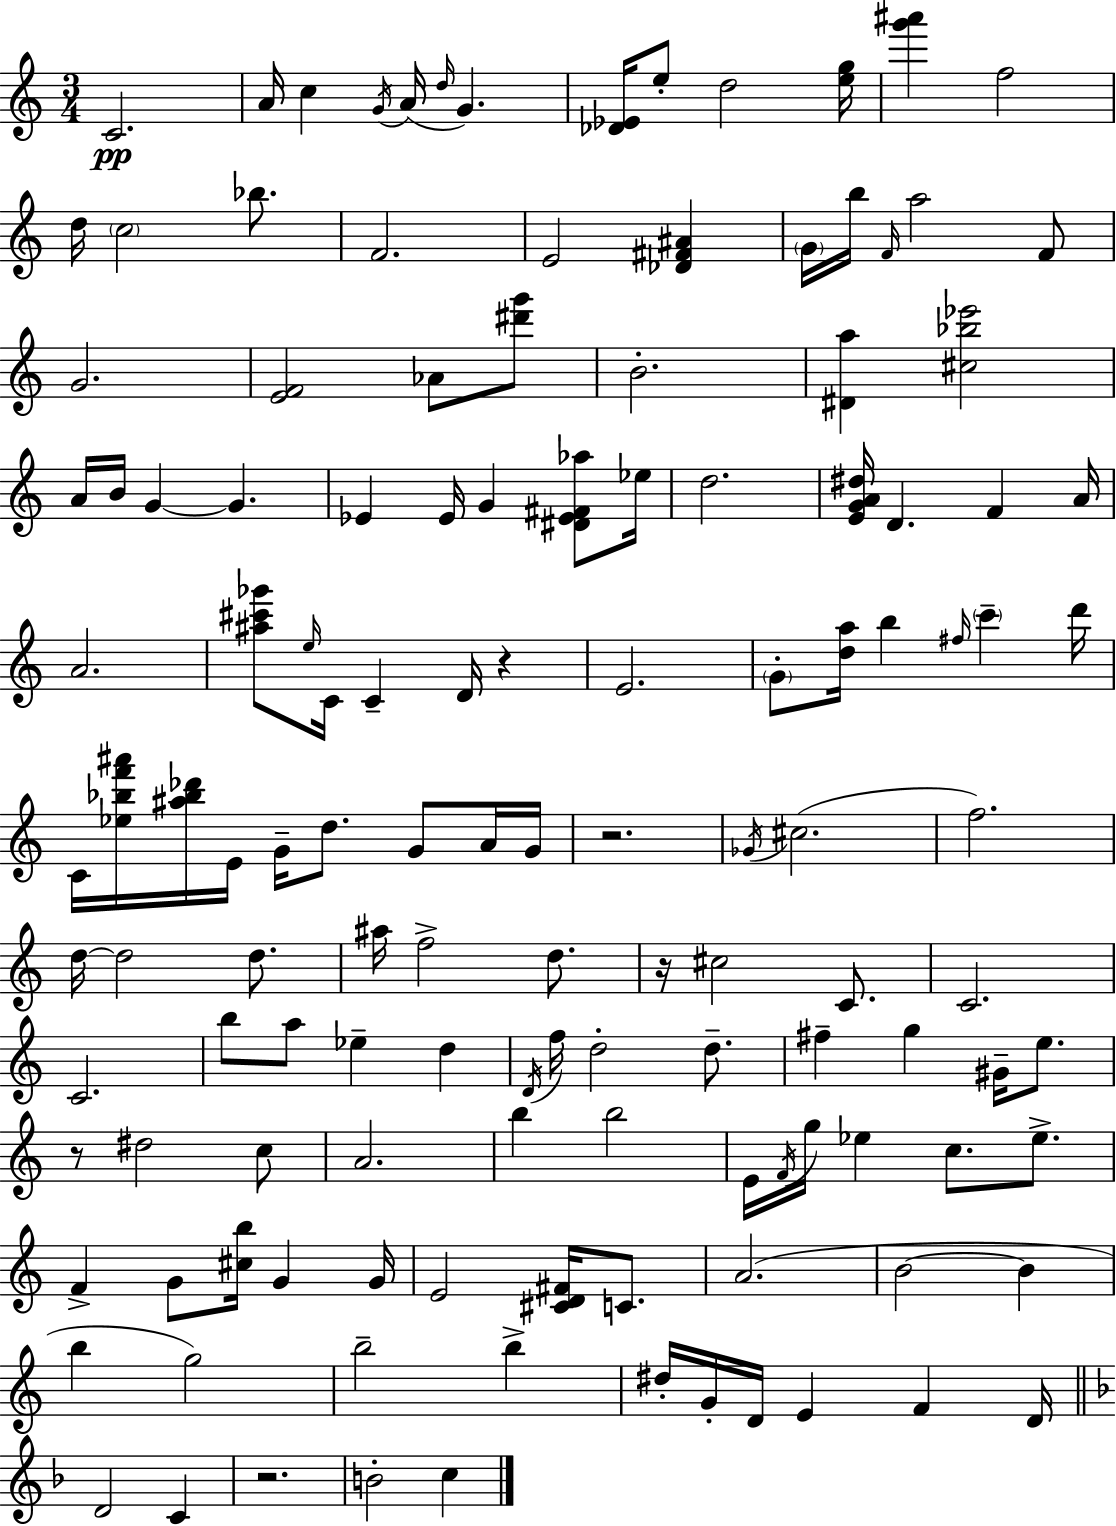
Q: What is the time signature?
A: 3/4